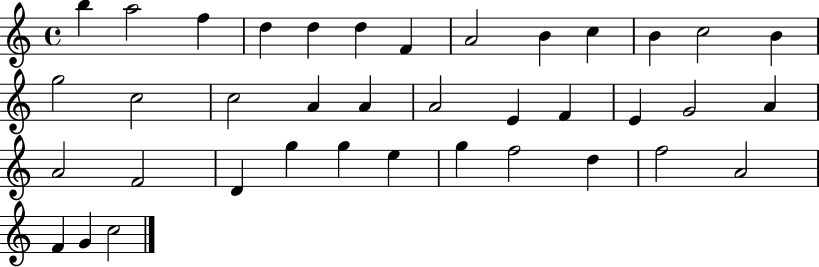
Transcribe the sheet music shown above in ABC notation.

X:1
T:
M:C
L:1/8
K:C
b2 a4 f2 | d2 d2 d2 F2 | A4 B2 c2 | B2 c4 B2 |
g4 c4 | c4 A2 A2 | A4 E2 F2 | E2 G4 A2 |
A4 F4 | D2 g2 g2 e2 | g2 f4 d2 | f4 A4 |
F2 G2 c4 |]